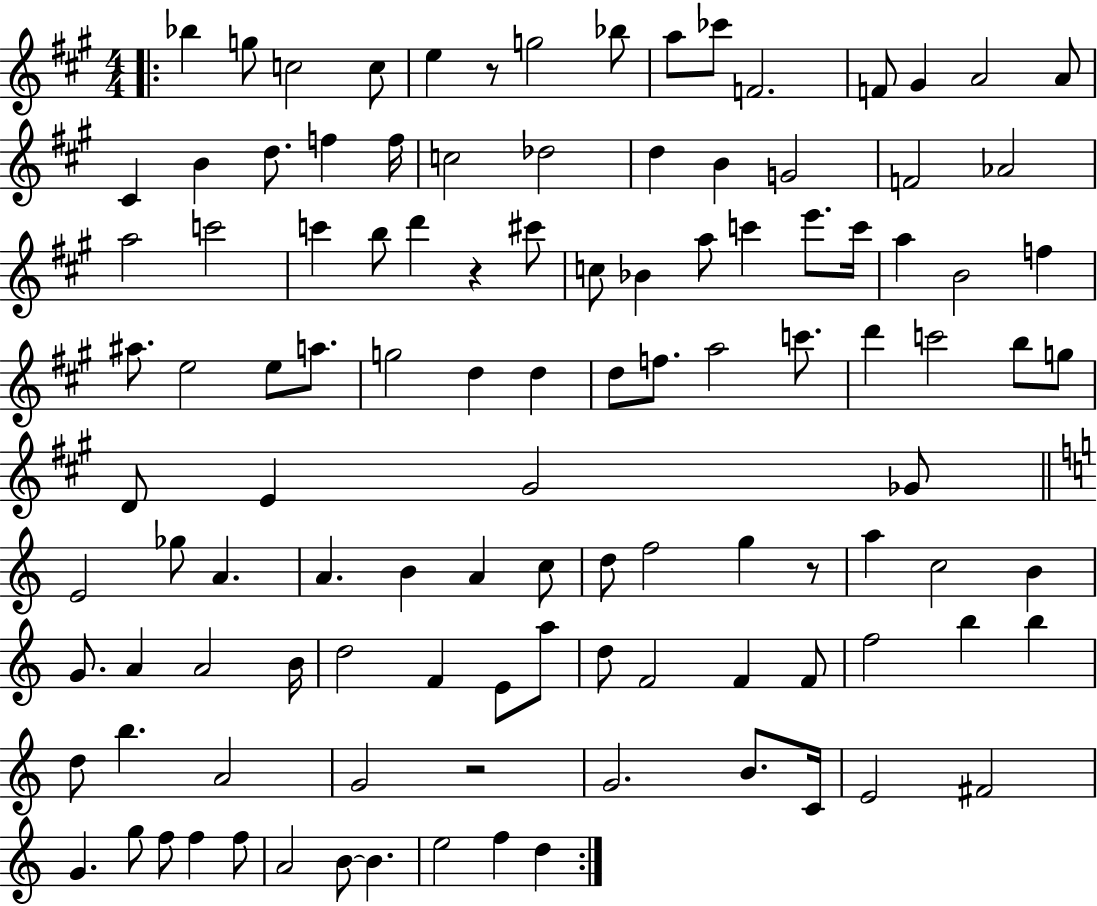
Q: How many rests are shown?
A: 4